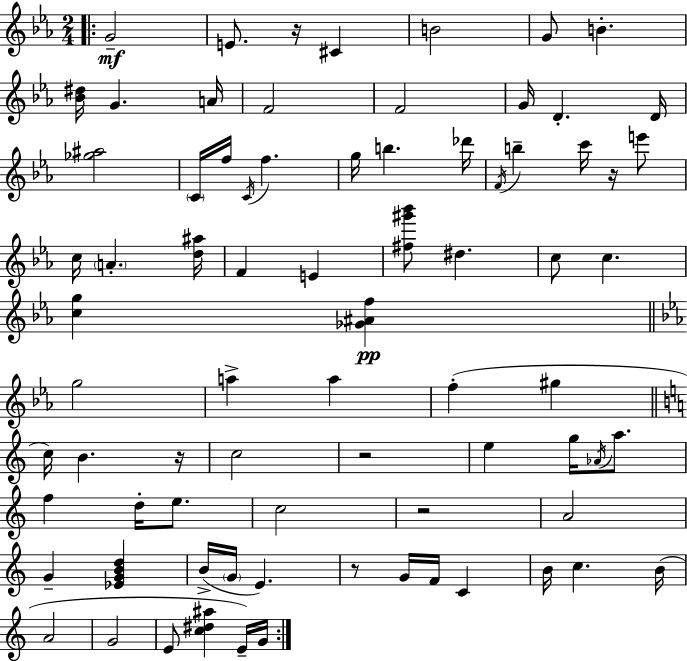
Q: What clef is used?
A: treble